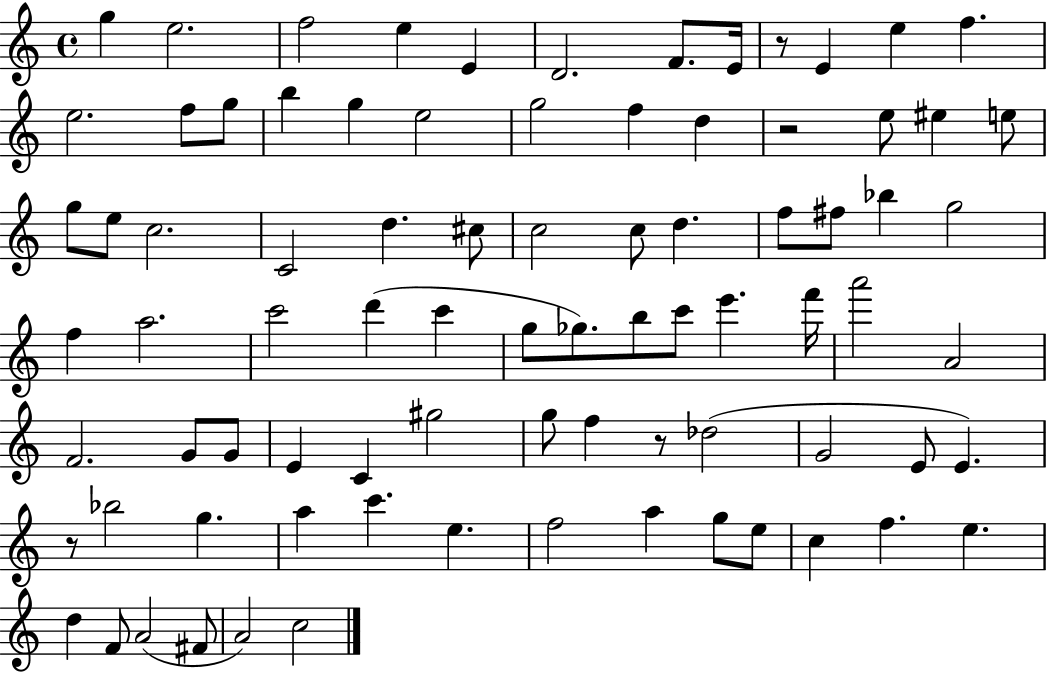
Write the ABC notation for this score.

X:1
T:
M:C
L:1/8
K:C
g2 e6 | f4 e2 E2 | D6 F3/2 E/2 | z E2 e2 f3 |
e6 f g | b2 g2 e4 | g4 f2 d2 | z4 e ^e2 =e |
g e c6 | C4 d3 ^c | c4 c d3 | f ^f _b2 g4 |
f2 a6 | c'4 (d'2 c'2 | g _g3/2) b c' e'3 f'/2 | a'4 A4 |
F6 G G | E2 C2 ^g4 | g f2 z (_d4 | G4 E E3) |
z _b4 g3 | a2 c'3 e3 | f4 a2 g e | c2 f3 e3 |
d2 F (A4 ^F | A4) c4 |]